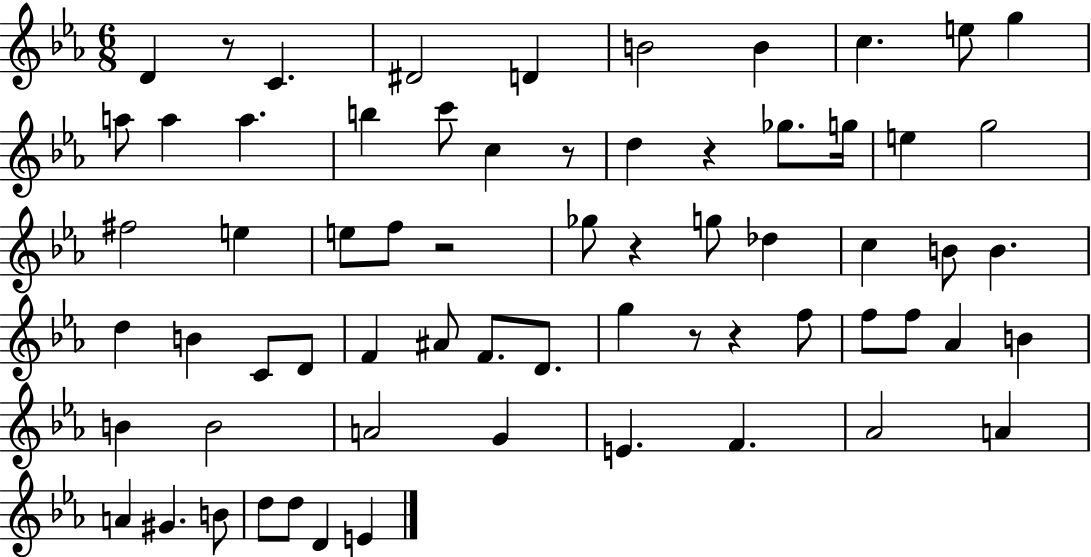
{
  \clef treble
  \numericTimeSignature
  \time 6/8
  \key ees \major
  d'4 r8 c'4. | dis'2 d'4 | b'2 b'4 | c''4. e''8 g''4 | \break a''8 a''4 a''4. | b''4 c'''8 c''4 r8 | d''4 r4 ges''8. g''16 | e''4 g''2 | \break fis''2 e''4 | e''8 f''8 r2 | ges''8 r4 g''8 des''4 | c''4 b'8 b'4. | \break d''4 b'4 c'8 d'8 | f'4 ais'8 f'8. d'8. | g''4 r8 r4 f''8 | f''8 f''8 aes'4 b'4 | \break b'4 b'2 | a'2 g'4 | e'4. f'4. | aes'2 a'4 | \break a'4 gis'4. b'8 | d''8 d''8 d'4 e'4 | \bar "|."
}